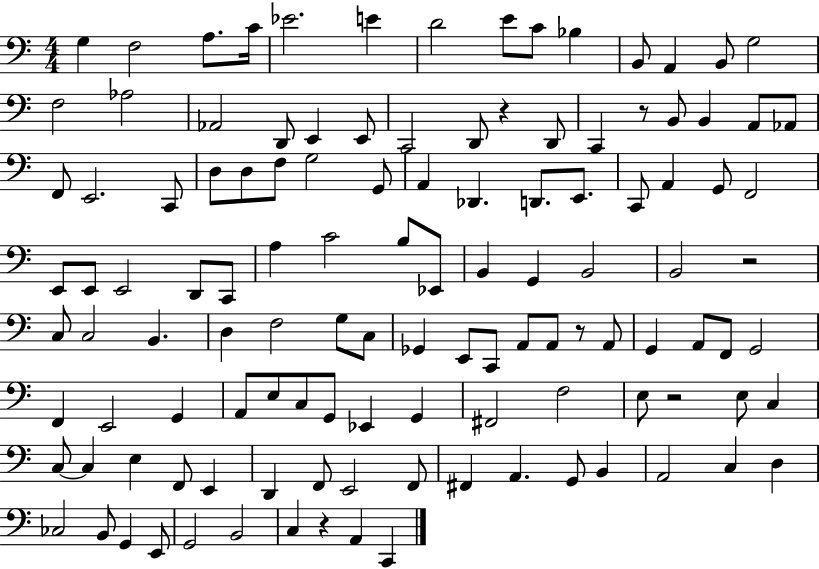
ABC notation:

X:1
T:
M:4/4
L:1/8
K:C clef=bass
G,2 F,4 A,3/2 C/2 | _E6 =E2 | D4 E C _B,2 | B,, A,,2 B,, G,4 |
F,4 _A,4 | _A,,4 D,, E,,2 E,, | C,,4 D,, z2 D,, | C,,2 z B,, B,,2 A,, _A,, |
F,, E,,6 C,, | D, D, F, G,4 G,, | A,,2 _D,,3 =D,,3/2 E,,3/2 | C,, A,,2 G,, F,,4 |
E,, E,, E,,4 D,, C,, | A,2 C4 B, _E,, | B,,2 G,,2 B,,4 | B,,4 z4 |
C, C,4 B,,3 | D,2 F,4 G, C, | _G,,2 E,, C,, A,, A,, z A,, | G,,2 A,, F,, G,,4 |
F,,2 E,,4 G,,2 | A,, E, C, G,, _E,,2 G,,2 | ^F,,4 =F,4 | E, z4 E, C,2 |
C,- C,2 E,2 F,, E,,2 | D,,2 F,, E,,4 F,, | ^F,,2 A,,3 G,, B,,2 | A,,4 C,2 D,2 |
_C,4 B,, G,,2 E,, | G,,4 B,,4 | C,2 z2 A,,2 C,,2 |]